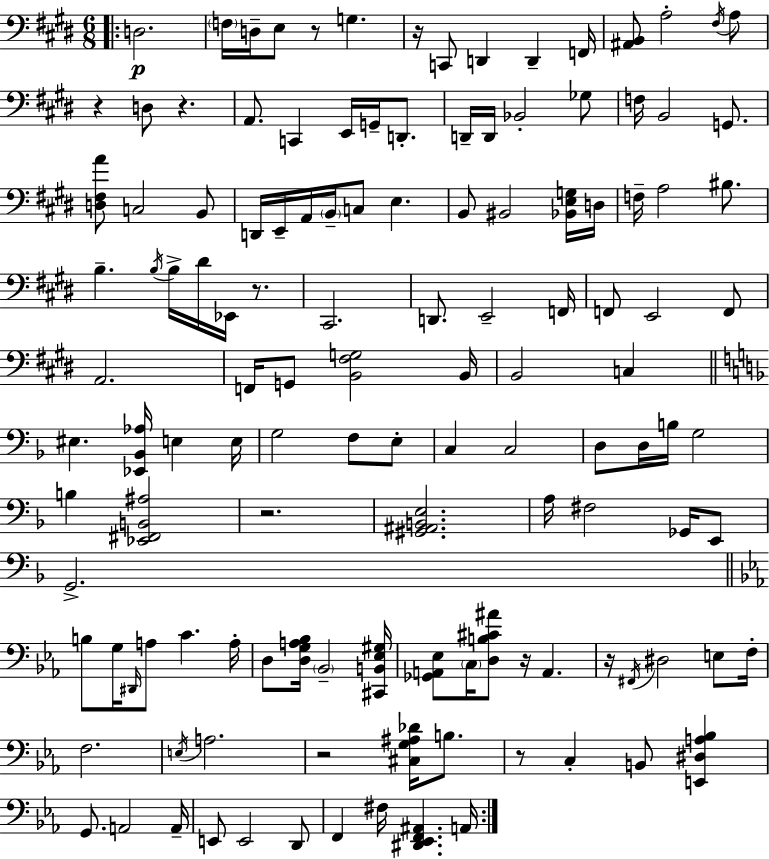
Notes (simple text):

D3/h. F3/s D3/s E3/e R/e G3/q. R/s C2/e D2/q D2/q F2/s [A#2,B2]/e A3/h {F#3/s} A3/e R/q D3/e R/q. A2/e. C2/q E2/s G2/s D2/e. D2/s D2/s Bb2/h Gb3/e F3/s B2/h G2/e. [D3,F#3,A4]/e C3/h B2/e D2/s E2/s A2/s B2/s C3/e E3/q. B2/e B#2/h [Bb2,E3,G3]/s D3/s F3/s A3/h B#3/e. B3/q. {B3/s} B3/s D#4/s Eb2/s R/e. C#2/h. D2/e. E2/h F2/s F2/e E2/h F2/e A2/h. F2/s G2/e [B2,F#3,G3]/h B2/s B2/h C3/q E#3/q. [Eb2,Bb2,Ab3]/s E3/q E3/s G3/h F3/e E3/e C3/q C3/h D3/e D3/s B3/s G3/h B3/q [Eb2,F#2,B2,A#3]/h R/h. [G#2,A#2,B2,E3]/h. A3/s F#3/h Gb2/s E2/e G2/h. B3/e G3/s {D#2/s} A3/e C4/q. A3/s D3/e [D3,G3,A3,Bb3]/s Bb2/h [C#2,B2,Eb3,G#3]/s [Gb2,A2,Eb3]/e C3/s [D3,B3,C#4,A#4]/e R/s A2/q. R/s {F#2/s} D#3/h E3/e F3/s F3/h. {E3/s} A3/h. R/h [C#3,G3,A#3,Db4]/s B3/e. R/e C3/q B2/e [E2,D#3,A3,Bb3]/q G2/e. A2/h A2/s E2/e E2/h D2/e F2/q F#3/s [D#2,Eb2,F2,A#2]/q. A2/s